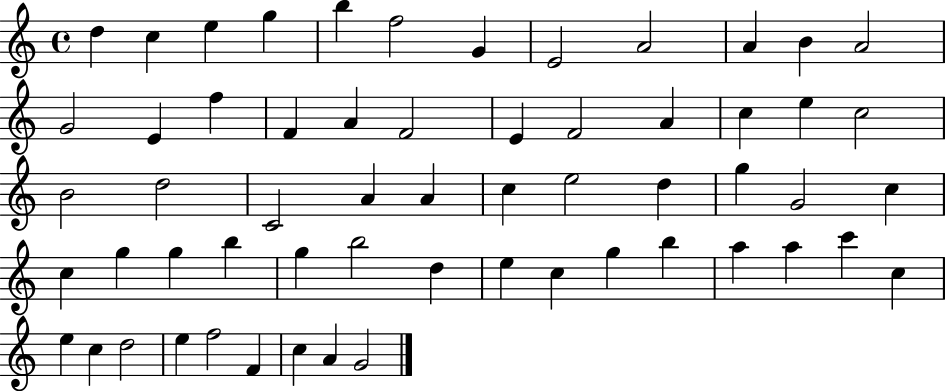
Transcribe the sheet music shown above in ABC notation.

X:1
T:
M:C
L:1/8
K:C
d2 c2 e2 g2 | b2 f4 G2 | E4 A4 | A2 B2 A4 |
G4 E2 f2 | F2 A2 F4 | E2 F4 A2 | c2 e2 c4 |
B4 d4 | C4 A2 A2 | c2 e4 d2 | g2 G4 c2 |
c2 g2 g2 b2 | g2 b4 d2 | e2 c2 g2 b2 | a2 a2 c'2 c2 |
e2 c2 d4 | e2 f4 F2 | c2 A2 G4 |]